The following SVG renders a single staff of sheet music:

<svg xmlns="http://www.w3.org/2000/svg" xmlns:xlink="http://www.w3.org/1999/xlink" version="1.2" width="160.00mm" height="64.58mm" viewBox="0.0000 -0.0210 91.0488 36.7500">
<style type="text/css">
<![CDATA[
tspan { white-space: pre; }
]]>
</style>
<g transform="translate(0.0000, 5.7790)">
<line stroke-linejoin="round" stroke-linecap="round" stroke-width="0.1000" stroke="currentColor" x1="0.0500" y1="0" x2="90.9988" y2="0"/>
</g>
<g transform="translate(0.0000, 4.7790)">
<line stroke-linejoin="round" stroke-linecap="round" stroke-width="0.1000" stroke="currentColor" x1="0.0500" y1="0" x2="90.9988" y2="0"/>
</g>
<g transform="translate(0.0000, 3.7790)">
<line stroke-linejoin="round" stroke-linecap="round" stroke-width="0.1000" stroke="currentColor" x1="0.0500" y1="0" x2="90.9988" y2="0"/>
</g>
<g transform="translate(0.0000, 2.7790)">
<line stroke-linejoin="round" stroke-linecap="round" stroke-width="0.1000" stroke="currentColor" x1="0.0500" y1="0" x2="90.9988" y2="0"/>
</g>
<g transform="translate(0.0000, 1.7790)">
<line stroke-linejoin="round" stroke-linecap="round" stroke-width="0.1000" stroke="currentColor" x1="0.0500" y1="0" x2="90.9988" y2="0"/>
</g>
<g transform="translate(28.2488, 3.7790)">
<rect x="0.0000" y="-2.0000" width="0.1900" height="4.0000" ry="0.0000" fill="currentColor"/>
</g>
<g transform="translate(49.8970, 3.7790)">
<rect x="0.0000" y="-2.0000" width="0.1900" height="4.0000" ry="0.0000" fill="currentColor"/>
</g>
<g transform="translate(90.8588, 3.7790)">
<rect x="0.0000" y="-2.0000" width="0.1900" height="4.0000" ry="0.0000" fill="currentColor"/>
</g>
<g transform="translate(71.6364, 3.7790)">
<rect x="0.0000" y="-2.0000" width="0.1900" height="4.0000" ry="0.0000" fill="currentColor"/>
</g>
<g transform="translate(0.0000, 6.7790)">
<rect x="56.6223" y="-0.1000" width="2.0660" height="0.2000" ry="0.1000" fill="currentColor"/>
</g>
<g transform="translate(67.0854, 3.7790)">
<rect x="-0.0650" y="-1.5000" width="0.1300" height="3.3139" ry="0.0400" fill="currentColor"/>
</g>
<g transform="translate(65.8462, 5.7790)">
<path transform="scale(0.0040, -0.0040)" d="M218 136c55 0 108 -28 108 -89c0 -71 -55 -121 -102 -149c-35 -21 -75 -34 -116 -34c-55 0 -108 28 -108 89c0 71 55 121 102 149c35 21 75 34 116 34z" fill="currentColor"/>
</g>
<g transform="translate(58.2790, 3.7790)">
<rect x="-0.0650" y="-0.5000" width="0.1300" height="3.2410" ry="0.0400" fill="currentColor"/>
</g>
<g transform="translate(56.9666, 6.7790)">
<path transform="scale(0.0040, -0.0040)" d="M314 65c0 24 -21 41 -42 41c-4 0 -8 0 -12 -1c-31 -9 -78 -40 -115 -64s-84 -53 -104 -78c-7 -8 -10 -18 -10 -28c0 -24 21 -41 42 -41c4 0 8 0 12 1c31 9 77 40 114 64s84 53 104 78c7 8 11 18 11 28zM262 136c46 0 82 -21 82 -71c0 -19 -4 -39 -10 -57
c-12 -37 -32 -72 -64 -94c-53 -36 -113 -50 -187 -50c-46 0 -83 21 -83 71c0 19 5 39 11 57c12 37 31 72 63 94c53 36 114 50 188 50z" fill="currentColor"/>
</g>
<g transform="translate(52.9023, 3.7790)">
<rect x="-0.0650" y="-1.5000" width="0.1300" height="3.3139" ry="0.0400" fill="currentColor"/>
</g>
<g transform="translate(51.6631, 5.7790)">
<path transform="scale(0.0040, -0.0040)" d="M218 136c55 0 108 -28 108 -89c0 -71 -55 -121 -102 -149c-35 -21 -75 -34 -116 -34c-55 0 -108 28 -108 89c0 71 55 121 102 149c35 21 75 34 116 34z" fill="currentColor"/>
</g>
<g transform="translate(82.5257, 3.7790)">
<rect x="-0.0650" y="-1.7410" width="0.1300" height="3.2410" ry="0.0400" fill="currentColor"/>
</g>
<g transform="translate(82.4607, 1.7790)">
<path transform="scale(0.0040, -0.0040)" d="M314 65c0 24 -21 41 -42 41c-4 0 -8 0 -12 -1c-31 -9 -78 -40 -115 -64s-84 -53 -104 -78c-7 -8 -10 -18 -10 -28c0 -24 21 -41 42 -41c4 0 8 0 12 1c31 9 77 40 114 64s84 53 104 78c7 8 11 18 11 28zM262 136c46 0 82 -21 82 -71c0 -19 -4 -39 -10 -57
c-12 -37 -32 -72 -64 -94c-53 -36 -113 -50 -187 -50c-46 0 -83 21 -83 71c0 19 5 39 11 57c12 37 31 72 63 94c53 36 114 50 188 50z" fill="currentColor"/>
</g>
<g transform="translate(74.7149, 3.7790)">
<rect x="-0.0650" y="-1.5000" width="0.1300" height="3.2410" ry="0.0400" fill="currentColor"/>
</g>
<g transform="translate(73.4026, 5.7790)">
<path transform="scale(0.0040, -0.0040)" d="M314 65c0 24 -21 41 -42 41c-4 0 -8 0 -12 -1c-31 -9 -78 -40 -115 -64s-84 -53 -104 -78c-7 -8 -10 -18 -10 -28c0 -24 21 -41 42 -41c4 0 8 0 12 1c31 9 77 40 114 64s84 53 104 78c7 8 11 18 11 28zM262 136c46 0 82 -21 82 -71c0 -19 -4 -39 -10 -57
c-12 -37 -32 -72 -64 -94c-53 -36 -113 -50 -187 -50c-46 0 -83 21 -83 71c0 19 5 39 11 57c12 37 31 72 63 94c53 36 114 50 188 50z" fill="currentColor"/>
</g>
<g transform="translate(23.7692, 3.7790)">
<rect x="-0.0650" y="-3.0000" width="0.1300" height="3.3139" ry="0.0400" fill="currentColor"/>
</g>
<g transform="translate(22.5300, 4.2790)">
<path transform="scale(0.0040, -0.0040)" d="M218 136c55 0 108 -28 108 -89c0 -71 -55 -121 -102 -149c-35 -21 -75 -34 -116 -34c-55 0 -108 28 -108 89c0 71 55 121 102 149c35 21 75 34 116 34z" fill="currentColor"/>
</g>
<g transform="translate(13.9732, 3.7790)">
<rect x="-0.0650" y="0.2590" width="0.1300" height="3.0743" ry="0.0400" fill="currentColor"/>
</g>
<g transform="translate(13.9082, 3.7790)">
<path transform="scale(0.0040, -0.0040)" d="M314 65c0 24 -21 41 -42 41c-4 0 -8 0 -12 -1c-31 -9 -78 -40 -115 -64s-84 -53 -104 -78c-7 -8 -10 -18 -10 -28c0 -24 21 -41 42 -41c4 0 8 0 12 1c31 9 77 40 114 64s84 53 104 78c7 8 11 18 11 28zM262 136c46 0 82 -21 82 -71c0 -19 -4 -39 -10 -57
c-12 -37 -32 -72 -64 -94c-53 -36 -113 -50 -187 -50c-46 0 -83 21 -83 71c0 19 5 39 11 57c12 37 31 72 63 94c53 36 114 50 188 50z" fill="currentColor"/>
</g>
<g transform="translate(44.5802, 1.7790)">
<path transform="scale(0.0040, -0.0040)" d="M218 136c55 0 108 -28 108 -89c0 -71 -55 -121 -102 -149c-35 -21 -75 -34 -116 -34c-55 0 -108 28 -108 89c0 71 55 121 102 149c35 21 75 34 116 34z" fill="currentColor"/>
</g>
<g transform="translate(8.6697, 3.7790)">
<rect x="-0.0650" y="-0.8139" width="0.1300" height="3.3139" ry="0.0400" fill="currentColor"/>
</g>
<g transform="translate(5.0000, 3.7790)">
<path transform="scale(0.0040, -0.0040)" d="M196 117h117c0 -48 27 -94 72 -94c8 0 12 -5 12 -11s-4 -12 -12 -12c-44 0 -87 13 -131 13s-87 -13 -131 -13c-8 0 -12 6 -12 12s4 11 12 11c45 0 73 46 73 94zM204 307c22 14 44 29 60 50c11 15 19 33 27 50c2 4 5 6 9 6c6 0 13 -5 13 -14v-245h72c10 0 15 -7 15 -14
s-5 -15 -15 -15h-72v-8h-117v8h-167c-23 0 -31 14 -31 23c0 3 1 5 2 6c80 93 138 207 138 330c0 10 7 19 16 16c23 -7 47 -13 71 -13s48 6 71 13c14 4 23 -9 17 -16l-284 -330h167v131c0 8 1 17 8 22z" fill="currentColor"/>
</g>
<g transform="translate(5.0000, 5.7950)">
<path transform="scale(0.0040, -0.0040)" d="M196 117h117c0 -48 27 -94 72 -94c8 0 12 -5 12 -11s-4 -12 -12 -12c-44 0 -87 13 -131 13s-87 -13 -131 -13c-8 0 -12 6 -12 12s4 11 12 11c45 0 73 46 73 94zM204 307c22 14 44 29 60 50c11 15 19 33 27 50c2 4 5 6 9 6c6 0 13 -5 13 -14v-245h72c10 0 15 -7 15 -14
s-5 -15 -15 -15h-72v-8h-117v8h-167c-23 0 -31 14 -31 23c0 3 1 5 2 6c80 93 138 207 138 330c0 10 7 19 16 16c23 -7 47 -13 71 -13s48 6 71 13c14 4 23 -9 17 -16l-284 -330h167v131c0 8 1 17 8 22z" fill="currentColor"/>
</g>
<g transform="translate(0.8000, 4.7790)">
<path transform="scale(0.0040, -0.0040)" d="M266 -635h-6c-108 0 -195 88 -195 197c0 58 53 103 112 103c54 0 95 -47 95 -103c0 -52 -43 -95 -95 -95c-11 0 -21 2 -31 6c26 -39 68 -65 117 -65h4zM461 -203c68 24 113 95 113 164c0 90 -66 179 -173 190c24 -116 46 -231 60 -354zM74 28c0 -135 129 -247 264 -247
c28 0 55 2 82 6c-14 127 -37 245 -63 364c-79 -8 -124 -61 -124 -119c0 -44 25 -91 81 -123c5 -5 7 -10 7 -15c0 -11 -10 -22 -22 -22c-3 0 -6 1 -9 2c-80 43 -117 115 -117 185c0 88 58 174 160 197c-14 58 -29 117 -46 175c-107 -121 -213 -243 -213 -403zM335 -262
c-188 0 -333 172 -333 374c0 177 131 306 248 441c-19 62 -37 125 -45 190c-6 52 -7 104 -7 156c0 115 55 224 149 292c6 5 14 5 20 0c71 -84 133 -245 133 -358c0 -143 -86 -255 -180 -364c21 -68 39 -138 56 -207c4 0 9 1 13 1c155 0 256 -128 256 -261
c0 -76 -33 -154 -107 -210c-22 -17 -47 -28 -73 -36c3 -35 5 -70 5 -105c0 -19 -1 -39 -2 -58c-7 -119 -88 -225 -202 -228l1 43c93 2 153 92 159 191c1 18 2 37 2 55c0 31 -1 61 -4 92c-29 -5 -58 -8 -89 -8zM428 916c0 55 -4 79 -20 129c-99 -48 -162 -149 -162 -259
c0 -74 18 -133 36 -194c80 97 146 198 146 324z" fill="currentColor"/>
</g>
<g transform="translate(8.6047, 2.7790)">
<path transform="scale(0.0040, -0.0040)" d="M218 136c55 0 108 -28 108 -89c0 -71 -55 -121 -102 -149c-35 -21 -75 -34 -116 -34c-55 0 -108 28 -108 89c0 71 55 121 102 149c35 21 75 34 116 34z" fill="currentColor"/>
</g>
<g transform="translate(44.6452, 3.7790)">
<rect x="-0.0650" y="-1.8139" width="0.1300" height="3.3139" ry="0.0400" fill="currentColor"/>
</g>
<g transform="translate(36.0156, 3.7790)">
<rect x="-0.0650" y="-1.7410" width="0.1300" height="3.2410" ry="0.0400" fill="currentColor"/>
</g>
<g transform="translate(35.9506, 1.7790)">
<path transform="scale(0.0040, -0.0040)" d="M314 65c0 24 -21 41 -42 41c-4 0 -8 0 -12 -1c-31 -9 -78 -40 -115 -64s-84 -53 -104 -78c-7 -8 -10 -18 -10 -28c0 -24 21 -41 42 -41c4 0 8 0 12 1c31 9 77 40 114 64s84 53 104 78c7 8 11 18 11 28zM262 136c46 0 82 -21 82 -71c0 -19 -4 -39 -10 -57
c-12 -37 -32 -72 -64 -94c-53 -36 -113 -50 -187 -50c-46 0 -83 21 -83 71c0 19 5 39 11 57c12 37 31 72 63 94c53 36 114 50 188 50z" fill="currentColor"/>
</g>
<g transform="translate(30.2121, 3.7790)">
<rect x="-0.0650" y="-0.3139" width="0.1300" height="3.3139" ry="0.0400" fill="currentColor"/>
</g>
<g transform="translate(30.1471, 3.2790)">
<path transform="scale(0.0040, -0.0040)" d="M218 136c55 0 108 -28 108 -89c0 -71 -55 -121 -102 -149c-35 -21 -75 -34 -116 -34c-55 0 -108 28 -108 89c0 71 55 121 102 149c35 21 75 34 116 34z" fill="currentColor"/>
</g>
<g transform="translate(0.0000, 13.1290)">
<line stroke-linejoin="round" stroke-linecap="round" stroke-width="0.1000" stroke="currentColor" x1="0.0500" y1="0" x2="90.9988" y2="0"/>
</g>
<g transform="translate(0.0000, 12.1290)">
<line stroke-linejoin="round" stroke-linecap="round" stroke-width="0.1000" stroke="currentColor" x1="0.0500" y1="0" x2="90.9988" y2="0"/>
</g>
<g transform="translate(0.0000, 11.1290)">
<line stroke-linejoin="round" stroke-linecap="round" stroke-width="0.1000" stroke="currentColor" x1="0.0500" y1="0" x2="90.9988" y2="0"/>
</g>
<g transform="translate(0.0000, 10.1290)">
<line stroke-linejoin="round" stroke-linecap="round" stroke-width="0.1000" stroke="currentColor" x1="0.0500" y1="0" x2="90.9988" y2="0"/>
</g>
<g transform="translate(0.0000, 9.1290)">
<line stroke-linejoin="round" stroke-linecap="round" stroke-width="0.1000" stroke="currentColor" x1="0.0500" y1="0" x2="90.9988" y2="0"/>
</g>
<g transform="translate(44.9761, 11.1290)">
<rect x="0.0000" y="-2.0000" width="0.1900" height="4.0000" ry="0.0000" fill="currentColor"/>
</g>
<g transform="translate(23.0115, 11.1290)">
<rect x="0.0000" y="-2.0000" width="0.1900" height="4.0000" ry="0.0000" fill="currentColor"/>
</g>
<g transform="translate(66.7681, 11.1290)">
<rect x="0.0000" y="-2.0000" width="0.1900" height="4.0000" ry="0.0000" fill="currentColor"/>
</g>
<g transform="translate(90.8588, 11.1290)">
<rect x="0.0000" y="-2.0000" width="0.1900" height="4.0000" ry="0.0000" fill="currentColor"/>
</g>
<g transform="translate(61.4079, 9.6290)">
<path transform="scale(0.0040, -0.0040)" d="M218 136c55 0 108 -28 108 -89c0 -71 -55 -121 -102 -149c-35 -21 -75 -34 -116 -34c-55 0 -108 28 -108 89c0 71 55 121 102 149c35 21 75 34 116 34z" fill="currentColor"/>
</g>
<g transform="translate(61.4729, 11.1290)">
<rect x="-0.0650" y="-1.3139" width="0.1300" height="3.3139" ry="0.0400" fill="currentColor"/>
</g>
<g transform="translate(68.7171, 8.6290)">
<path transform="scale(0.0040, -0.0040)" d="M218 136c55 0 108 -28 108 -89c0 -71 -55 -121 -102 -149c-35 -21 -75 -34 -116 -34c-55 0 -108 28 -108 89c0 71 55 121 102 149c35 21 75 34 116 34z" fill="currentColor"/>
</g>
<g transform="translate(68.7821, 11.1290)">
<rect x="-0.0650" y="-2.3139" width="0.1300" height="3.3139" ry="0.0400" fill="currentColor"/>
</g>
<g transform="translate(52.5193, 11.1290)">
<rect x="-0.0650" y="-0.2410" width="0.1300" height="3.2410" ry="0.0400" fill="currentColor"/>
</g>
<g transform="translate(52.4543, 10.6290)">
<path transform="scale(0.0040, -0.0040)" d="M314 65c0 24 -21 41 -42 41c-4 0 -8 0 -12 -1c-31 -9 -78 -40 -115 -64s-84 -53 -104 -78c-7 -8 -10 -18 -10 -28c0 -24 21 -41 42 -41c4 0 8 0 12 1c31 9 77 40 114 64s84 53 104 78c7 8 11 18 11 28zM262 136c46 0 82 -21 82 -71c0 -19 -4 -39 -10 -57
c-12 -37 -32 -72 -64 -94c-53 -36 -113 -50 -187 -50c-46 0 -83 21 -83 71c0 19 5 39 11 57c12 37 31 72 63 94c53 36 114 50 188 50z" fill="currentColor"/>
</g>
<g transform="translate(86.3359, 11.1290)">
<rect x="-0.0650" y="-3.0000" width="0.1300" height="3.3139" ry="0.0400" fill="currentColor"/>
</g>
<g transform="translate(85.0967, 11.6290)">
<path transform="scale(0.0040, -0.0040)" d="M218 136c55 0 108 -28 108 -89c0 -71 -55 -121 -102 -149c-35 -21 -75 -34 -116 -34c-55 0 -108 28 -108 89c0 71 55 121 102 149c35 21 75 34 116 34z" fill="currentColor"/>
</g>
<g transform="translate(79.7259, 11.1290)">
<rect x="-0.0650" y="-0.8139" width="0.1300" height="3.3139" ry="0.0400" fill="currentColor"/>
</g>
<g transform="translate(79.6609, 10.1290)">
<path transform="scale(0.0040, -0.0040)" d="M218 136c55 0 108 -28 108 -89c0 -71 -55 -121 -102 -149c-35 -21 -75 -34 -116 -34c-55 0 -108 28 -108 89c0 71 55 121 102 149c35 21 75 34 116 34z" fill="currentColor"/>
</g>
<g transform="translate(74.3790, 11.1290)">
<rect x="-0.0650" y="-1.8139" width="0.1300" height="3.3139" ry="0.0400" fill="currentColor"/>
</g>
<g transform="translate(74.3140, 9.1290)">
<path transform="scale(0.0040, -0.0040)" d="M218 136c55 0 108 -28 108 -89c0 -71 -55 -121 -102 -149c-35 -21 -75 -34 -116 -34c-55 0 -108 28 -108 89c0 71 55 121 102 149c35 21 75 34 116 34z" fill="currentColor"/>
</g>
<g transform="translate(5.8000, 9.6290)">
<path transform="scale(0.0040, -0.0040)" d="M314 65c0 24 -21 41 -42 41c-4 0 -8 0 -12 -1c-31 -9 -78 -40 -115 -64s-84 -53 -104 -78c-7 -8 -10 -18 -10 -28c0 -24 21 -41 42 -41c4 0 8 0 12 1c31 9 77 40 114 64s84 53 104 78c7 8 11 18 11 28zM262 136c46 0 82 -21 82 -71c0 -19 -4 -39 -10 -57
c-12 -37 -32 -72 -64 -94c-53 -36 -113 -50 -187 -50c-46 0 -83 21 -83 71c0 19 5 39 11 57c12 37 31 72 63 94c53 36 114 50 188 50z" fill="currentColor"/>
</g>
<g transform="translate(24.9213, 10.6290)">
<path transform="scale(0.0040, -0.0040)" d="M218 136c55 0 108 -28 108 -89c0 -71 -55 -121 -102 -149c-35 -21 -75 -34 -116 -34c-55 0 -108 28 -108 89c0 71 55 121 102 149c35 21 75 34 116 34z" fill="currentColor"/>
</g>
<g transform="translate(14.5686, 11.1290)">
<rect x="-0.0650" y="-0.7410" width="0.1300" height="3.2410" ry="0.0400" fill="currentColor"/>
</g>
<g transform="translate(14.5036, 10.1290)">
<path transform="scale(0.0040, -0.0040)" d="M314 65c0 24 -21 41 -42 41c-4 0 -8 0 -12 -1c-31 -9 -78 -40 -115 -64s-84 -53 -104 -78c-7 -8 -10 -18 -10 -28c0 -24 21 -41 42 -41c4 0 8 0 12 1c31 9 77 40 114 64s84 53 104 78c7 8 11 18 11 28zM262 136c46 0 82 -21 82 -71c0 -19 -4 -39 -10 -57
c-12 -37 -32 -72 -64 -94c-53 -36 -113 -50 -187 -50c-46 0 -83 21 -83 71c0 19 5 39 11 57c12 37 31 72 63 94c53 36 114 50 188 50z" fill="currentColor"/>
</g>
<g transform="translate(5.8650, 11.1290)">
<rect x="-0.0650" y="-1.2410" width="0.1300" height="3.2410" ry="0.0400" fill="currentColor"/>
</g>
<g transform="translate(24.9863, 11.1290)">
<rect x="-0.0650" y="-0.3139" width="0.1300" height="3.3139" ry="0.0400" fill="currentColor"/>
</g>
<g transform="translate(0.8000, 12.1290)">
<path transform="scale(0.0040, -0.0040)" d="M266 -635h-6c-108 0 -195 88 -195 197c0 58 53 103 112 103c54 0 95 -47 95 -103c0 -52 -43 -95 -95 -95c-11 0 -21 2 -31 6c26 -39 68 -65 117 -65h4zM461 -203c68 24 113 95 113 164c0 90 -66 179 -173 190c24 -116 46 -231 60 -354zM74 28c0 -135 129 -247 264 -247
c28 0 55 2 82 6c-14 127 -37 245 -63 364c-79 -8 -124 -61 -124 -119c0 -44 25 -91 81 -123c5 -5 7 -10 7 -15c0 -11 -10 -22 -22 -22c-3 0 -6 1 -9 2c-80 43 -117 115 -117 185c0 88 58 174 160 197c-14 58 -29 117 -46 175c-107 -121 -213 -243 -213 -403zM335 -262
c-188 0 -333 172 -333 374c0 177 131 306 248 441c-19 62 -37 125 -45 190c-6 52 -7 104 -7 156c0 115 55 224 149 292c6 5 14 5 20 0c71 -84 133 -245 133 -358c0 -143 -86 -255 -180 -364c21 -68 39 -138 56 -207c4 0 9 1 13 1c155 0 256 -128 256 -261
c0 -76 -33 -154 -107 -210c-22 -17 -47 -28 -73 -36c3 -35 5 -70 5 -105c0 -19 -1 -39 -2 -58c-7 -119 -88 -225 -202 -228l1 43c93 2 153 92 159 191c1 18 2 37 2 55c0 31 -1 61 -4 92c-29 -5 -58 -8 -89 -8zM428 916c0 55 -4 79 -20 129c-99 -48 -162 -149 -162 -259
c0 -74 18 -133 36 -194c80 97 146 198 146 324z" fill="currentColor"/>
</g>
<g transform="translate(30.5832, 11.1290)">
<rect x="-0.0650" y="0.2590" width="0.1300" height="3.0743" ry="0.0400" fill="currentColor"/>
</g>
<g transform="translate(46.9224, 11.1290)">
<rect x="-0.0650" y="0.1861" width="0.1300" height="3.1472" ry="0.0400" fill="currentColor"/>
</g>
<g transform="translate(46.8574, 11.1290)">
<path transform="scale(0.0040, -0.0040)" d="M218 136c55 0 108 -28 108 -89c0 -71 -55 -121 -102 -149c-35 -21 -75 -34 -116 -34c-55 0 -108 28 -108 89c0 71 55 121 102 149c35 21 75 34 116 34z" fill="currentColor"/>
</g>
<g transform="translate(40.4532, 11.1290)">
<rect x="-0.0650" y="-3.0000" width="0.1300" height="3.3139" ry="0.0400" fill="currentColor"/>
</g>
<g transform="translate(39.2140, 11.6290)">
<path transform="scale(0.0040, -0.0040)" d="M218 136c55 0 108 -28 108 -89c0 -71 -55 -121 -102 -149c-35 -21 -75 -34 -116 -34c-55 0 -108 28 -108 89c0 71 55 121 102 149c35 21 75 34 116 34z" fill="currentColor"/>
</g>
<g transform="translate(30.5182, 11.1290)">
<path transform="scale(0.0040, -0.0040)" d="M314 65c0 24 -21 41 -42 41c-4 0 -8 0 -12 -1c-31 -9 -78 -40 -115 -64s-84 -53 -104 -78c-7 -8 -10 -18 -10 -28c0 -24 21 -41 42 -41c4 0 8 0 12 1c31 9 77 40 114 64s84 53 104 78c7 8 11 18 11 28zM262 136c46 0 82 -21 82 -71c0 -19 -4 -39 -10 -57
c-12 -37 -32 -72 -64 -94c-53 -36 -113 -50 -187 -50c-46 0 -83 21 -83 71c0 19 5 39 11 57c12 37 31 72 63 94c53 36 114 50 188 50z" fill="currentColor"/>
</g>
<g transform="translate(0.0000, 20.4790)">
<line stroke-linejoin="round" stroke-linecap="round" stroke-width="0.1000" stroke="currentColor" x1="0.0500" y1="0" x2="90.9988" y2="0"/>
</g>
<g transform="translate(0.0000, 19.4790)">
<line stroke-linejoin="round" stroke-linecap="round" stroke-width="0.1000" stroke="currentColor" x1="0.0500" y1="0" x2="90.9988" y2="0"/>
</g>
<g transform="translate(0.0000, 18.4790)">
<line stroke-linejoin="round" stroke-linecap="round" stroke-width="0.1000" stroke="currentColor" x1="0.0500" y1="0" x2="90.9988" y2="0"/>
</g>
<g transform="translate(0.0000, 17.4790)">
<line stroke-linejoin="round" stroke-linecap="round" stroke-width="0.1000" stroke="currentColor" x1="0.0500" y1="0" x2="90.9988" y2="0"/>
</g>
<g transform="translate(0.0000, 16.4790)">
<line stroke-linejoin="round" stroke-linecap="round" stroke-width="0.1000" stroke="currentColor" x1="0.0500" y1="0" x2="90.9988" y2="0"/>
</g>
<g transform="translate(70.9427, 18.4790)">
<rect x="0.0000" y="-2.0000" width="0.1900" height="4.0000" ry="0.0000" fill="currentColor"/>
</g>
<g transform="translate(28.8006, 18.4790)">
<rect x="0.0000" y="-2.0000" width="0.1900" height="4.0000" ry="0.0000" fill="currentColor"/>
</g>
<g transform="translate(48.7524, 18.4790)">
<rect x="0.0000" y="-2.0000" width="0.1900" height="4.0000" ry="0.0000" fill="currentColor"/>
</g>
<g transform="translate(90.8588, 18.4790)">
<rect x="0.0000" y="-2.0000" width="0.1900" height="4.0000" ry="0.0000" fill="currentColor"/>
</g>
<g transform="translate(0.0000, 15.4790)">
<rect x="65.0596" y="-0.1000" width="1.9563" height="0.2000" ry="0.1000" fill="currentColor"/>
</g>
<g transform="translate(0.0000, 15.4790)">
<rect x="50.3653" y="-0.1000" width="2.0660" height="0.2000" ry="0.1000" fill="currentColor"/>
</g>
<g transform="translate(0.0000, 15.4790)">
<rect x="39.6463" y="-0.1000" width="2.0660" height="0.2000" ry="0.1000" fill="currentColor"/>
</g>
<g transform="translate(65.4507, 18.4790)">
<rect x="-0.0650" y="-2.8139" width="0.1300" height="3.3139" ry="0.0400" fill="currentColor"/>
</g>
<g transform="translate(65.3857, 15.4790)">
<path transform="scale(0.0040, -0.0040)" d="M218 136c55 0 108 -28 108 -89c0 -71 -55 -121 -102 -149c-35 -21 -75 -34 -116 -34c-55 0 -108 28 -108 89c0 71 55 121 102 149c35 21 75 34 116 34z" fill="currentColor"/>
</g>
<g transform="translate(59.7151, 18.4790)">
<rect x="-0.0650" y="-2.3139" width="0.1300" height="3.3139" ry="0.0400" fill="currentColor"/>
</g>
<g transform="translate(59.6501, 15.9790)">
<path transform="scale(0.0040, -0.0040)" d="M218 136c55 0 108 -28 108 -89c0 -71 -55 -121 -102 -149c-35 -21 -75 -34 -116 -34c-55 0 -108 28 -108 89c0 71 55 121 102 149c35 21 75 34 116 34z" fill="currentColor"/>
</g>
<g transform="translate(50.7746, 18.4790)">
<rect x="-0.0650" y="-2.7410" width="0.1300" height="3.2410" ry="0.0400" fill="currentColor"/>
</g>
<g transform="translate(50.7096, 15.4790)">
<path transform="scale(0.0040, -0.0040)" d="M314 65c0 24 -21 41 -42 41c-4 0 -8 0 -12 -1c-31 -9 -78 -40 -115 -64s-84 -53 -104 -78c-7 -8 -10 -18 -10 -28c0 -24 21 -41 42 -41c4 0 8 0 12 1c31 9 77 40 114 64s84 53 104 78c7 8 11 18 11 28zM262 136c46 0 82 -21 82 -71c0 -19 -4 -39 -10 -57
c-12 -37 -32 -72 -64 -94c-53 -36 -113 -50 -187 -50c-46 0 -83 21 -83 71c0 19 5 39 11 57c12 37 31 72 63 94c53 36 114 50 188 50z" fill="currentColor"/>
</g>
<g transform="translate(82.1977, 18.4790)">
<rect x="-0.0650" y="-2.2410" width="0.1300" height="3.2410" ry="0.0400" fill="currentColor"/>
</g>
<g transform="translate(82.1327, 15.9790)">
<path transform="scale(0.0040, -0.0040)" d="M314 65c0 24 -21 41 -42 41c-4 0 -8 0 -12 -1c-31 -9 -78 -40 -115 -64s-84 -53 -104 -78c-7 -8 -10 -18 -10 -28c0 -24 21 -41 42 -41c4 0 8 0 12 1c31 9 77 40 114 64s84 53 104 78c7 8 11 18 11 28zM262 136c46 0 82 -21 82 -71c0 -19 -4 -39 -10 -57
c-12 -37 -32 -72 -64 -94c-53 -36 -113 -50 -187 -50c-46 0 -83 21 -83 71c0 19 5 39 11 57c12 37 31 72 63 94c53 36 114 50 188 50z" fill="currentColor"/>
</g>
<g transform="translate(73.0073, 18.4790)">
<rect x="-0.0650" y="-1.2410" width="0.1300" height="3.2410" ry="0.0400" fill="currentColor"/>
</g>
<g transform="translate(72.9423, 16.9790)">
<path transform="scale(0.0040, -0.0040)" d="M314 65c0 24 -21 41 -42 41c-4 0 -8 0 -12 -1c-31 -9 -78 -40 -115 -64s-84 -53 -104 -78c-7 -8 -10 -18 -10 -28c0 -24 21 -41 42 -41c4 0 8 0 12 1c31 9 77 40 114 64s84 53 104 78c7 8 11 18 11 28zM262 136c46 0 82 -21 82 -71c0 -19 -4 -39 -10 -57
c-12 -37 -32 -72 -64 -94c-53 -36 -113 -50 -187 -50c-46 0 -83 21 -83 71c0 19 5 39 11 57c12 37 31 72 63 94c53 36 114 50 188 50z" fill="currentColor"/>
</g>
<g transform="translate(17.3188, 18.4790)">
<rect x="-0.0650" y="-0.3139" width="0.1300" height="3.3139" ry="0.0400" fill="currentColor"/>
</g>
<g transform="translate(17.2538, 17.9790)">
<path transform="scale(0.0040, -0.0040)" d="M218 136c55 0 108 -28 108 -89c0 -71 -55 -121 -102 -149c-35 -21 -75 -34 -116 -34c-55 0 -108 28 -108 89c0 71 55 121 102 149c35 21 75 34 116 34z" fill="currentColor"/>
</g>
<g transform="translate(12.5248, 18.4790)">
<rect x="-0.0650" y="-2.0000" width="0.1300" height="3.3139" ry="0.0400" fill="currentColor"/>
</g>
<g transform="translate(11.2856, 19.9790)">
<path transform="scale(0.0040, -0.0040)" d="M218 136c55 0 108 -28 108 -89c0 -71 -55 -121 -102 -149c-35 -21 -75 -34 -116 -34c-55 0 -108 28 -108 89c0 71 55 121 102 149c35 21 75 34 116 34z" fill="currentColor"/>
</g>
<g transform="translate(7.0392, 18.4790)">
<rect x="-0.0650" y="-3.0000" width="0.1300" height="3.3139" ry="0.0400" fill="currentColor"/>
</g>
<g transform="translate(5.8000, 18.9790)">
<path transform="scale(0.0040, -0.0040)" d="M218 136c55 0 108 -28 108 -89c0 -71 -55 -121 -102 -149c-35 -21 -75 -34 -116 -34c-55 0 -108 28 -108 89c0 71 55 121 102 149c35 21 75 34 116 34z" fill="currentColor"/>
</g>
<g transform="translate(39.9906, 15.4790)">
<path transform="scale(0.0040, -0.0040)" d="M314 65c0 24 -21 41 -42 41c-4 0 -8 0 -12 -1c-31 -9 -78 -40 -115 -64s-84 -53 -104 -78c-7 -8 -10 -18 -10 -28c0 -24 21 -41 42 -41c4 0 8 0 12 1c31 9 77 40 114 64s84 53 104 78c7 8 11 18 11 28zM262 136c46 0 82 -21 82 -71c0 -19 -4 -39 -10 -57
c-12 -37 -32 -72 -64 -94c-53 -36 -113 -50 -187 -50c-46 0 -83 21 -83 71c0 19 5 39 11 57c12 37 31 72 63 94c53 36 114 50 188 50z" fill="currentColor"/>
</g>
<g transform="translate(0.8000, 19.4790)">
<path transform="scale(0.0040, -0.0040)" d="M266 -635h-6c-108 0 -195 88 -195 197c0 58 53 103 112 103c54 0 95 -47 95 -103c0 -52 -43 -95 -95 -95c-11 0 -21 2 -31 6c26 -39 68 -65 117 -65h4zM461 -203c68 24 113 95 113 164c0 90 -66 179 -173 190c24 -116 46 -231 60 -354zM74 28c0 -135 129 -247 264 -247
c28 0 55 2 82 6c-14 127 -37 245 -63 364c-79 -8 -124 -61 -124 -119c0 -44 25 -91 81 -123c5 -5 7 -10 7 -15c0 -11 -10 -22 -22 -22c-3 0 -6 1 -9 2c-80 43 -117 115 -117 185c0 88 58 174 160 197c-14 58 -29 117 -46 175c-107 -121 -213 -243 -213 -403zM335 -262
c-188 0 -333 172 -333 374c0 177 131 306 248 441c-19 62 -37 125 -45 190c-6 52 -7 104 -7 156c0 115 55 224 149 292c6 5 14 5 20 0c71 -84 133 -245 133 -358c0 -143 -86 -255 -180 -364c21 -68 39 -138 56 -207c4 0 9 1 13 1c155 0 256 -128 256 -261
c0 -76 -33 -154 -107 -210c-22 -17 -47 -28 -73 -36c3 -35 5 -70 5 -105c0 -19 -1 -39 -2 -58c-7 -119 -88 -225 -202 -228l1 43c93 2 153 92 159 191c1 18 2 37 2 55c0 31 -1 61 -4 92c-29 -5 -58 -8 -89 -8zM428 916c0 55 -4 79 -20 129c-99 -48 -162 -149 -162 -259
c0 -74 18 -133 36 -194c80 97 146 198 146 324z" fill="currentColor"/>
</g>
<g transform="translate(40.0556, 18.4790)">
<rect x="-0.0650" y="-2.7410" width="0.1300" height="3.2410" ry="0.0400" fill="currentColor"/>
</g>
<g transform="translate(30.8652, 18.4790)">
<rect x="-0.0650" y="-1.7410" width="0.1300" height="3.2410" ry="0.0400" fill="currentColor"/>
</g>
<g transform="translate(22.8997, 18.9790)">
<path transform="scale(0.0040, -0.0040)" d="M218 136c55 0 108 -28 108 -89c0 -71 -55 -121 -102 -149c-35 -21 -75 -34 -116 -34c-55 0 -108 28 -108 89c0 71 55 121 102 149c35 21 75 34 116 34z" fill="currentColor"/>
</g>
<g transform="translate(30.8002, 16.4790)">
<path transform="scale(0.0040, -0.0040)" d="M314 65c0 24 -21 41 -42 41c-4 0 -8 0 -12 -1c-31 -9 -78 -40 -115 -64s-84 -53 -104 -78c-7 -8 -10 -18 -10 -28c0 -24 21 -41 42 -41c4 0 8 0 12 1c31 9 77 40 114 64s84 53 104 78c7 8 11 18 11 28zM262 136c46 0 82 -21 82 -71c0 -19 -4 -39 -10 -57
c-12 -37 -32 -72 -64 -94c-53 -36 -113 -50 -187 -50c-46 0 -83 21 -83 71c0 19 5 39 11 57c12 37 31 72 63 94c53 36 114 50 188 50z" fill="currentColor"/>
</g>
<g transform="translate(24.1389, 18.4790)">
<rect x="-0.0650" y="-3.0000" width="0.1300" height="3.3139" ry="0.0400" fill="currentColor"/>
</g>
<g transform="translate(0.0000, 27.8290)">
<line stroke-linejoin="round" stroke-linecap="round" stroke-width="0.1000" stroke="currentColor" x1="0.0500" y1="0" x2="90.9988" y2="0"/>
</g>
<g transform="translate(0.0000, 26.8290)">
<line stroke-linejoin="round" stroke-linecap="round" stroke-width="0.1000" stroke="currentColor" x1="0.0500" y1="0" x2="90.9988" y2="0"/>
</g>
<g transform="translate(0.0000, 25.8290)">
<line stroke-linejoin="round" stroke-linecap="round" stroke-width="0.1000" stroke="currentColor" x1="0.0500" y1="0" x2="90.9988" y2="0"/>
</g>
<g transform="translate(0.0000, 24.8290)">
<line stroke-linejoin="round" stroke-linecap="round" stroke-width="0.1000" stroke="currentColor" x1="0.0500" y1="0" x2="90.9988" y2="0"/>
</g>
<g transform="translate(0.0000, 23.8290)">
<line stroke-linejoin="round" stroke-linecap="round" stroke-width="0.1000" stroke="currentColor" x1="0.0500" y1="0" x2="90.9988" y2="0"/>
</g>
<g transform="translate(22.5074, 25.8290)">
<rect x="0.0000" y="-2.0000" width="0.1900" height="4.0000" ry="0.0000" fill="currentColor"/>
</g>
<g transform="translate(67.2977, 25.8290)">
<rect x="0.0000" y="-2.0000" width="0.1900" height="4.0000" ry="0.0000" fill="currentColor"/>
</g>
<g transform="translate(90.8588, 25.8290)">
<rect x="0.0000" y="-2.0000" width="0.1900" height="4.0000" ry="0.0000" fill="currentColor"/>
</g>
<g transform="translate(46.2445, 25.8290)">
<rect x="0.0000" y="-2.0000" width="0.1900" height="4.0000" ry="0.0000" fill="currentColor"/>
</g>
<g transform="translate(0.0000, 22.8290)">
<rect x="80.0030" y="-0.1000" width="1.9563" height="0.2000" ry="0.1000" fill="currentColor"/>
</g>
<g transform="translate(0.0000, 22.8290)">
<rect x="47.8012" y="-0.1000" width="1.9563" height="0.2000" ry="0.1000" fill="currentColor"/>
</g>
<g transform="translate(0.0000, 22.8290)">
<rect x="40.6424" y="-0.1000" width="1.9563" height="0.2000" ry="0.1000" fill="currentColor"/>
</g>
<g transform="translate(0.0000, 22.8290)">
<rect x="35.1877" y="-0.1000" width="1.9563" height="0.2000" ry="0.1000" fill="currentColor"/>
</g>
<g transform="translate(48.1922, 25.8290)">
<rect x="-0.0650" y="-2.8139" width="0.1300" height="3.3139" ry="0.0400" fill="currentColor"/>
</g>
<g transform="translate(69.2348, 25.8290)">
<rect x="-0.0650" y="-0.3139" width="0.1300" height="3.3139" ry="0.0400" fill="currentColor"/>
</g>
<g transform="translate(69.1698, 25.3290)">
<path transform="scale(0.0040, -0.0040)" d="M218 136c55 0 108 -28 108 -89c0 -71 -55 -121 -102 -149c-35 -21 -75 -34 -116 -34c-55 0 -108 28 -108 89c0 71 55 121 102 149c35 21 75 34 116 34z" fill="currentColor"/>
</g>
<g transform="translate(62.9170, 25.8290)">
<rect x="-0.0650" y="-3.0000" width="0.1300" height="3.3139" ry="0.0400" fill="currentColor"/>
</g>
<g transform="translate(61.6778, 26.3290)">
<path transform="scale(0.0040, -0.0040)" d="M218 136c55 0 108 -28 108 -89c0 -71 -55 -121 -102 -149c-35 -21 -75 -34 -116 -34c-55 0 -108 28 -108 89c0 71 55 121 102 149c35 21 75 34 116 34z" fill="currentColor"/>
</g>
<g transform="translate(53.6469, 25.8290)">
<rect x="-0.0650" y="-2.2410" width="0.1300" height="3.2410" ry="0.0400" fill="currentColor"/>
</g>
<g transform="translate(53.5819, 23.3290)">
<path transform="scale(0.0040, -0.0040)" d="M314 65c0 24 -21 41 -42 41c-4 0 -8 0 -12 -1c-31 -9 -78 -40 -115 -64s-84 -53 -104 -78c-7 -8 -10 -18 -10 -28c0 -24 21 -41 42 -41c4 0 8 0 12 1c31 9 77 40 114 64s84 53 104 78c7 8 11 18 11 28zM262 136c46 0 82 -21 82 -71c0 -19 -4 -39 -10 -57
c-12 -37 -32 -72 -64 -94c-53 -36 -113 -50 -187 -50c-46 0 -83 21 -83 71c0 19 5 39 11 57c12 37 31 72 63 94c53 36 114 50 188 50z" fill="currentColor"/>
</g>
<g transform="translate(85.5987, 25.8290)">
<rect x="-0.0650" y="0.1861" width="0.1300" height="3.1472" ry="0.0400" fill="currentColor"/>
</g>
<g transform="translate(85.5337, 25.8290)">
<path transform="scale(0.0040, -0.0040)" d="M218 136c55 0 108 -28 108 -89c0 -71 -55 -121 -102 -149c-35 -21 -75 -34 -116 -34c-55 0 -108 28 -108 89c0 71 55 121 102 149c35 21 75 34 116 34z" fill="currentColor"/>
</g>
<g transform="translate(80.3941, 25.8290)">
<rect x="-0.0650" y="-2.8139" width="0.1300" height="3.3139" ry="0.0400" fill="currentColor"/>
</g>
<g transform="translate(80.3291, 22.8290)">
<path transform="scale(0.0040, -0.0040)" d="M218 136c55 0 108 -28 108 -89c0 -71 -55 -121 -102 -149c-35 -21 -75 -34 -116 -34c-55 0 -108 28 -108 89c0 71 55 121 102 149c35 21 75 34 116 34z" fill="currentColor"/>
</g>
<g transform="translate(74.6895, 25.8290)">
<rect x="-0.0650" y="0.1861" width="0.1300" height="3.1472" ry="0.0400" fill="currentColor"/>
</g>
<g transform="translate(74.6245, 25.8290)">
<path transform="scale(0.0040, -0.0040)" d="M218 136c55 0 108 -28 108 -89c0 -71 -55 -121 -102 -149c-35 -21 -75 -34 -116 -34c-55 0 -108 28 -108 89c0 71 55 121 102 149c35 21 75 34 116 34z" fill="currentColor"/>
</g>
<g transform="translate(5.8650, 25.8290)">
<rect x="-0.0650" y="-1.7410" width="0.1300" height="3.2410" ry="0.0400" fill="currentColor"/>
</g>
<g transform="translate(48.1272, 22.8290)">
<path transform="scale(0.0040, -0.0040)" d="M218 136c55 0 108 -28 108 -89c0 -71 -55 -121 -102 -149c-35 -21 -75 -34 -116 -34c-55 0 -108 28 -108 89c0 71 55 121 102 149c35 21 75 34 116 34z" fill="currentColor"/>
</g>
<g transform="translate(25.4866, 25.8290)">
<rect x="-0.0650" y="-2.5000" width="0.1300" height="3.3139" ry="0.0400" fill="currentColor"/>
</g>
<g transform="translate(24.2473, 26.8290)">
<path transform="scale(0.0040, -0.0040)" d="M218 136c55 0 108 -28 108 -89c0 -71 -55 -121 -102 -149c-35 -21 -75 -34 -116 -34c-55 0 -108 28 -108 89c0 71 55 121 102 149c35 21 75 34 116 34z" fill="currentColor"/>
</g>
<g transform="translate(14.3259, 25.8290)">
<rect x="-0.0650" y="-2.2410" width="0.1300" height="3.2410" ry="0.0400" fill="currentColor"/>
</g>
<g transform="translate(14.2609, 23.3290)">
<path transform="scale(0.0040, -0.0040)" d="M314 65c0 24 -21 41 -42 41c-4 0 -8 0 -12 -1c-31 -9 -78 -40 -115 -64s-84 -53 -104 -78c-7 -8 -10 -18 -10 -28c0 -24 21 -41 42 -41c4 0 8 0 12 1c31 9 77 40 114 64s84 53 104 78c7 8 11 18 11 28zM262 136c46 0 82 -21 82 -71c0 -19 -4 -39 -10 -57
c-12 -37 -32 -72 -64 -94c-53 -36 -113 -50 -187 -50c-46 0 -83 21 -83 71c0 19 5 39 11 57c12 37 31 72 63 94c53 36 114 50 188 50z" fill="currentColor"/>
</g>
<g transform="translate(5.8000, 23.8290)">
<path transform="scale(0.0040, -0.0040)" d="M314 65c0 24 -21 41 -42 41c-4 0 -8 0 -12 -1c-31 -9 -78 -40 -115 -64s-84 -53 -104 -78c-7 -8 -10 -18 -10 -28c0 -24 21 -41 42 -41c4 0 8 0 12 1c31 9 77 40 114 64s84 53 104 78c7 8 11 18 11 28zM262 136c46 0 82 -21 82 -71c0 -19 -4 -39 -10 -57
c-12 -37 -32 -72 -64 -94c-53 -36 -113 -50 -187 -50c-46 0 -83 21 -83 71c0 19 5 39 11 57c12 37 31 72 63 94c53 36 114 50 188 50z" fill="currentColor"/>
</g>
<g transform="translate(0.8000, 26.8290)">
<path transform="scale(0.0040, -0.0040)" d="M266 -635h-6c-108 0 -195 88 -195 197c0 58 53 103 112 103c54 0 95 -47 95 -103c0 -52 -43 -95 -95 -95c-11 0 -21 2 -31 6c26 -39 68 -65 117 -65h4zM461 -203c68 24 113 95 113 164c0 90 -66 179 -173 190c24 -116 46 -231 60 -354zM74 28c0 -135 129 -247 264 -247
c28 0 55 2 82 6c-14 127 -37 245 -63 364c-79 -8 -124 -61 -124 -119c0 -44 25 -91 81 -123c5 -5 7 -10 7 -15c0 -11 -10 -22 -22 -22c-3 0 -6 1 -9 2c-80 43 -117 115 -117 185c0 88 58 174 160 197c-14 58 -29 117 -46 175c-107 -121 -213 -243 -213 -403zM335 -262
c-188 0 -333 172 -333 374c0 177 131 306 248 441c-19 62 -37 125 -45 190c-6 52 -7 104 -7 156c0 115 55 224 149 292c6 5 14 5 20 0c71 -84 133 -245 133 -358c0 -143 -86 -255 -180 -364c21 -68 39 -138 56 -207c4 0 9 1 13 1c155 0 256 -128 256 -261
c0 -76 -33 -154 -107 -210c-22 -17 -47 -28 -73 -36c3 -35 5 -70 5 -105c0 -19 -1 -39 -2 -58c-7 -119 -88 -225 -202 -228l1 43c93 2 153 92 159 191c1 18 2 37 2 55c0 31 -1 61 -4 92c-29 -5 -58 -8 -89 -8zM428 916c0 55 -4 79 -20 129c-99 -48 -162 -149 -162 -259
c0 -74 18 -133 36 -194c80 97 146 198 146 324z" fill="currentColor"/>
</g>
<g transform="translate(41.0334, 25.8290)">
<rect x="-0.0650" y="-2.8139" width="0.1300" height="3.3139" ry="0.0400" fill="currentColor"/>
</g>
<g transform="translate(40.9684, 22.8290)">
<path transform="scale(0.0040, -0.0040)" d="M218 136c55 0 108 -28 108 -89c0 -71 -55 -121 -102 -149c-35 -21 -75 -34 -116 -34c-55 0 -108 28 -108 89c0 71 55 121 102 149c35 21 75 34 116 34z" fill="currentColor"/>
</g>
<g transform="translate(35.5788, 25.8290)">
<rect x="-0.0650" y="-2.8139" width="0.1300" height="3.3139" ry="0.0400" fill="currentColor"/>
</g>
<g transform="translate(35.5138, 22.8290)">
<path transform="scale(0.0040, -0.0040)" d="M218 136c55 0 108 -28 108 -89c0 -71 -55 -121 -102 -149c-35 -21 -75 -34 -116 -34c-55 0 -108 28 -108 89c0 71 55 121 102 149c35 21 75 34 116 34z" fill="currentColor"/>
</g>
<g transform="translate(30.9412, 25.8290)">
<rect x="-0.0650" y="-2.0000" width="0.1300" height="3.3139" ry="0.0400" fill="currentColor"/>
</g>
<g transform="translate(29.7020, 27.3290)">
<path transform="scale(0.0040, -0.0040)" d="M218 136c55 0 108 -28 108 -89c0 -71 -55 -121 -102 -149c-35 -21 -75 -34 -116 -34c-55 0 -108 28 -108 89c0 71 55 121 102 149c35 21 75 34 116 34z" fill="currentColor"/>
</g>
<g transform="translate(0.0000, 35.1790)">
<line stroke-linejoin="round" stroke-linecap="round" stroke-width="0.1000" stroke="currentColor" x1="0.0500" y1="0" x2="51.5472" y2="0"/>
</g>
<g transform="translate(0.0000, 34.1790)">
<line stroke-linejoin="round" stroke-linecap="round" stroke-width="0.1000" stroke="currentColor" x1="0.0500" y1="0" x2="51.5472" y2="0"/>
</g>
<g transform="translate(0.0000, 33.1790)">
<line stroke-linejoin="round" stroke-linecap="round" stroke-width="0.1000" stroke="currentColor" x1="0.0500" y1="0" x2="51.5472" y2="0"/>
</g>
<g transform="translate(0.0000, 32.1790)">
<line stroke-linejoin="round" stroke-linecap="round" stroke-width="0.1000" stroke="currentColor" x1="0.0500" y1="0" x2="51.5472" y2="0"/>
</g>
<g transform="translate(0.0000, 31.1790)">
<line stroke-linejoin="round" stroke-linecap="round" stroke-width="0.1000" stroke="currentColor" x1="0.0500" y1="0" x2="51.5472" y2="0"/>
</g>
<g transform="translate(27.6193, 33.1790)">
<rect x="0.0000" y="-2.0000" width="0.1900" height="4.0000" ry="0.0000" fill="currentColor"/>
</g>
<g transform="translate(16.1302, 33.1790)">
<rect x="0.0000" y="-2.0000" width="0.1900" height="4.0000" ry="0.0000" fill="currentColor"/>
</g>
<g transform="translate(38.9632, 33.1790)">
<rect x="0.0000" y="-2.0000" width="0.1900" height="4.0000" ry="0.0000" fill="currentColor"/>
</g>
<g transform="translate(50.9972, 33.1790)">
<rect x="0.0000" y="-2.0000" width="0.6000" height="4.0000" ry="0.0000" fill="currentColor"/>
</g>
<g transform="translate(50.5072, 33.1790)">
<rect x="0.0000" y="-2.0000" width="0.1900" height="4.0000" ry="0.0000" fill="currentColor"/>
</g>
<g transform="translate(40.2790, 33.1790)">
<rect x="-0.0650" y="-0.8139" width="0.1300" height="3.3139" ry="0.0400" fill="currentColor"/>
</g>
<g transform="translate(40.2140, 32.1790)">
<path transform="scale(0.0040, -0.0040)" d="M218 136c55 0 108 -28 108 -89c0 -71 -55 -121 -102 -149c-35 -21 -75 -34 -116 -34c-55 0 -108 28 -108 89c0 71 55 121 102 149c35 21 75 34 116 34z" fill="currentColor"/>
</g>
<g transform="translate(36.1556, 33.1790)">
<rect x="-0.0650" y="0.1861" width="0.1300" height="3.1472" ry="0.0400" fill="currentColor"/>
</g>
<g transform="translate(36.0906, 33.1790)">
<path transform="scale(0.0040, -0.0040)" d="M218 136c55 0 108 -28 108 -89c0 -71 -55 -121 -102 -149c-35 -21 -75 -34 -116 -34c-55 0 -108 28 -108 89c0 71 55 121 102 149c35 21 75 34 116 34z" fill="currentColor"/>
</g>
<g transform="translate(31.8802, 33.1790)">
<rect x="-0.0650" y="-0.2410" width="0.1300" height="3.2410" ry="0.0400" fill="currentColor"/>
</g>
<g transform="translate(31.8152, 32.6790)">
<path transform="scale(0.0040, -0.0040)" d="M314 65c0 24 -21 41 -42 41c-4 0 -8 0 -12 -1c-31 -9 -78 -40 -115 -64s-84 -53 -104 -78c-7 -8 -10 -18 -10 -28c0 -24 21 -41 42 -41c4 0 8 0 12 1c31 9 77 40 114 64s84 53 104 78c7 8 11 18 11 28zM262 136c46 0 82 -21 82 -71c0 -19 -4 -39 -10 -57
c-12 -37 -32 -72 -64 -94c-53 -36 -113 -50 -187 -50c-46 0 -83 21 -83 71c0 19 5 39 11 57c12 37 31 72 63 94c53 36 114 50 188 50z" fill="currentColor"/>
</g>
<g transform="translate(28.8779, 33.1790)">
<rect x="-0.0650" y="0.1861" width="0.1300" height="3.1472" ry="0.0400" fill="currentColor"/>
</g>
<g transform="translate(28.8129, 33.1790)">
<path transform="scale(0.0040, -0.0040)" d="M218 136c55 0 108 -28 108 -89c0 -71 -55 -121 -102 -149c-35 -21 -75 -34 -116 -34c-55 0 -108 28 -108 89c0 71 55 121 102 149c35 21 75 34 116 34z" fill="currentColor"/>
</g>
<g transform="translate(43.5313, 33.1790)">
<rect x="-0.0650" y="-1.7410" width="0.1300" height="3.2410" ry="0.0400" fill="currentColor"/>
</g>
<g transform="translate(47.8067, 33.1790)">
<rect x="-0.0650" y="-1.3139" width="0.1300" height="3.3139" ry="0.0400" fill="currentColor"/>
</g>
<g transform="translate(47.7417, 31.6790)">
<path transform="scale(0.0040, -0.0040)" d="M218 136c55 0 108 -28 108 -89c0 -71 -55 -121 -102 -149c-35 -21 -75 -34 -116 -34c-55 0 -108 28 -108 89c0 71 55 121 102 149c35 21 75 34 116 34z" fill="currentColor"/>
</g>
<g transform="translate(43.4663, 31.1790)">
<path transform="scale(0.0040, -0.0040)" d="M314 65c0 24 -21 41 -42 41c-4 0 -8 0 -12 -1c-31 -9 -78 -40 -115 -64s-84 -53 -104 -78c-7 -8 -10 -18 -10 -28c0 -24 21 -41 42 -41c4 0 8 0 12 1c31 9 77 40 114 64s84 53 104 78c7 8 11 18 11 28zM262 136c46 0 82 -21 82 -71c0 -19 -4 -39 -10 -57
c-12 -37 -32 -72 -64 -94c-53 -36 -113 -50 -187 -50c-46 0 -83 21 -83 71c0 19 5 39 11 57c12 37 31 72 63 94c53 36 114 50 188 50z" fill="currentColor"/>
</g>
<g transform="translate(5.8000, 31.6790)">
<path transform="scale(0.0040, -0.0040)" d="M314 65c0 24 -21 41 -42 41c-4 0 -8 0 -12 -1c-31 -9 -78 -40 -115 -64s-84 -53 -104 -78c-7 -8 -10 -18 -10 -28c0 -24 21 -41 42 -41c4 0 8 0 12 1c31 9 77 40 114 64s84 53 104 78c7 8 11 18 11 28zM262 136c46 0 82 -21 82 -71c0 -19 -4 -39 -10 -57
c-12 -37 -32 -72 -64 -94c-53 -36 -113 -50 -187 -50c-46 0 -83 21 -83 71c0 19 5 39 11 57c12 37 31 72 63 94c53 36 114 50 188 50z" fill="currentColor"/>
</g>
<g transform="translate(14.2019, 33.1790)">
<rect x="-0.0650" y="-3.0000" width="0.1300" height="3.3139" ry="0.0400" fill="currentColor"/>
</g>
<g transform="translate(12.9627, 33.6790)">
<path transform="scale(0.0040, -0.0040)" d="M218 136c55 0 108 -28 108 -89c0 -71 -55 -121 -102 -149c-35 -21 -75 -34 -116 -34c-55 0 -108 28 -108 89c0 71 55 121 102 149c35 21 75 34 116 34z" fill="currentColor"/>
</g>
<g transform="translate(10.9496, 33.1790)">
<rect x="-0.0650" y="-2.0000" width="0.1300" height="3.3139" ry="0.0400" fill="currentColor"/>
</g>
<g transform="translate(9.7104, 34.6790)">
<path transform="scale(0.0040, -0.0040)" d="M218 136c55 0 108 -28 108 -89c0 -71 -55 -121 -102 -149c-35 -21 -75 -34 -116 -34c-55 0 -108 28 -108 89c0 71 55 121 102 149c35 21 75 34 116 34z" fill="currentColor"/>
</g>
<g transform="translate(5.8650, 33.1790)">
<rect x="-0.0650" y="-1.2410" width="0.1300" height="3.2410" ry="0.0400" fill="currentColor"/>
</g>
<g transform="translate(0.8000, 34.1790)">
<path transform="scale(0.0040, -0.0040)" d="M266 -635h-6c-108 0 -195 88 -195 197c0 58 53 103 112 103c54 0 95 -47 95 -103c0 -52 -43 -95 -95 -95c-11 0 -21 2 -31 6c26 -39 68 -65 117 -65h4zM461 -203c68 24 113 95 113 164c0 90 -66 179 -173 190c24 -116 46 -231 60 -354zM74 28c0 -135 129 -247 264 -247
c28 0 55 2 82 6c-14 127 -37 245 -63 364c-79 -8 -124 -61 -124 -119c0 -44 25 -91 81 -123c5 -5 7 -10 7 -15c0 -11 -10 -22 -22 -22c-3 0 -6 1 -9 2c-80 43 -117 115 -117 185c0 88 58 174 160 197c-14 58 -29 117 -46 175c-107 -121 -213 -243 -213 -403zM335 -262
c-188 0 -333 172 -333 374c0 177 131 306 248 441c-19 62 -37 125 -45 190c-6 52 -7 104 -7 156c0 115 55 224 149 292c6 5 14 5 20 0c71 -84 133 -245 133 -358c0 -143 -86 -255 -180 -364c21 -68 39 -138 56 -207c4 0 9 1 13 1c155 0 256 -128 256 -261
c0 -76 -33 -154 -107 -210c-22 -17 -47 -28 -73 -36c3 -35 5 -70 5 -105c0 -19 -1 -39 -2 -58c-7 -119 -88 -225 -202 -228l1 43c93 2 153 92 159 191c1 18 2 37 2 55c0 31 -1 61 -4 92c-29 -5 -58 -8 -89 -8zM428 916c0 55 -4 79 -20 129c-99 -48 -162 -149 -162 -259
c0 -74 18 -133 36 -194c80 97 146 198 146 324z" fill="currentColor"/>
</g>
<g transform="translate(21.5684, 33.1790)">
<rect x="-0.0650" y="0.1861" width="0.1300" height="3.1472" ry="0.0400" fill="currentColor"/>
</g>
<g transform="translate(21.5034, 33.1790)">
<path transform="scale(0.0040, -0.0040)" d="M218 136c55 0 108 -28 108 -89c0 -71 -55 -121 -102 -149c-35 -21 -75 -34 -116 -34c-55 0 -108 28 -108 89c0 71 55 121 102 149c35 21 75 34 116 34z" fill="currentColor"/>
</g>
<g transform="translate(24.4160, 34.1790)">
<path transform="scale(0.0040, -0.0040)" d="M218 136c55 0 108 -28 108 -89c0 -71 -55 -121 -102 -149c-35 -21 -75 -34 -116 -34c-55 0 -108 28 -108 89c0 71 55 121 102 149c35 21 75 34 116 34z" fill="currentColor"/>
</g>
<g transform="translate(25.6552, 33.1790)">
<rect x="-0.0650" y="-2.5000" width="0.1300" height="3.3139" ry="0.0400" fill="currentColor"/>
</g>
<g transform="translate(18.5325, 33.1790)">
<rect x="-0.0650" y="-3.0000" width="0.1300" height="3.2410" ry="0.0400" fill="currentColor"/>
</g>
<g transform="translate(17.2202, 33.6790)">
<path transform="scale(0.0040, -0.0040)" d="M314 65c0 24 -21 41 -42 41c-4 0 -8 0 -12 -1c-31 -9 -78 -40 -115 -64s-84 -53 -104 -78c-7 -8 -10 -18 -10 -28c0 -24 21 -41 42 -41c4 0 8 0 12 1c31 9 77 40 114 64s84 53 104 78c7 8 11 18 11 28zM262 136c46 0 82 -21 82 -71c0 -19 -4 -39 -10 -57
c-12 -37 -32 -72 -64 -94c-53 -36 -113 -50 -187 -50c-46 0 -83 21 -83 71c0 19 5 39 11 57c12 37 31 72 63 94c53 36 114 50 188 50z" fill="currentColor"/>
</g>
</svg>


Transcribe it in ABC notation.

X:1
T:
M:4/4
L:1/8
K:C
d2 B4 A2 | c2 f4 f2 | E2 C4 E2 | E4 f4 |
e4 d4 | c2 B4 A2 | B2 c4 e2 | g2 f2 d2 A2 |
A2 F2 c2 A2 | f4 a4 | a4 g2 a2 | e4 g4 |
f4 g4 | G2 F2 a2 a2 | a2 g4 A2 | c2 B2 a2 B2 |
e4 F2 A2 | A4 B2 G2 | B2 c4 B2 | d2 f4 e2 |]